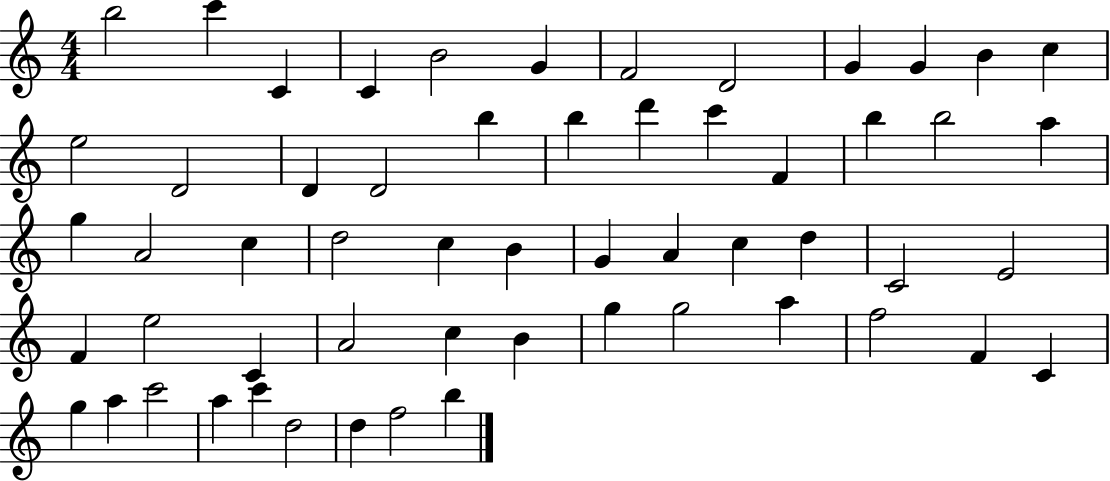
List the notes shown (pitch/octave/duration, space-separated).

B5/h C6/q C4/q C4/q B4/h G4/q F4/h D4/h G4/q G4/q B4/q C5/q E5/h D4/h D4/q D4/h B5/q B5/q D6/q C6/q F4/q B5/q B5/h A5/q G5/q A4/h C5/q D5/h C5/q B4/q G4/q A4/q C5/q D5/q C4/h E4/h F4/q E5/h C4/q A4/h C5/q B4/q G5/q G5/h A5/q F5/h F4/q C4/q G5/q A5/q C6/h A5/q C6/q D5/h D5/q F5/h B5/q